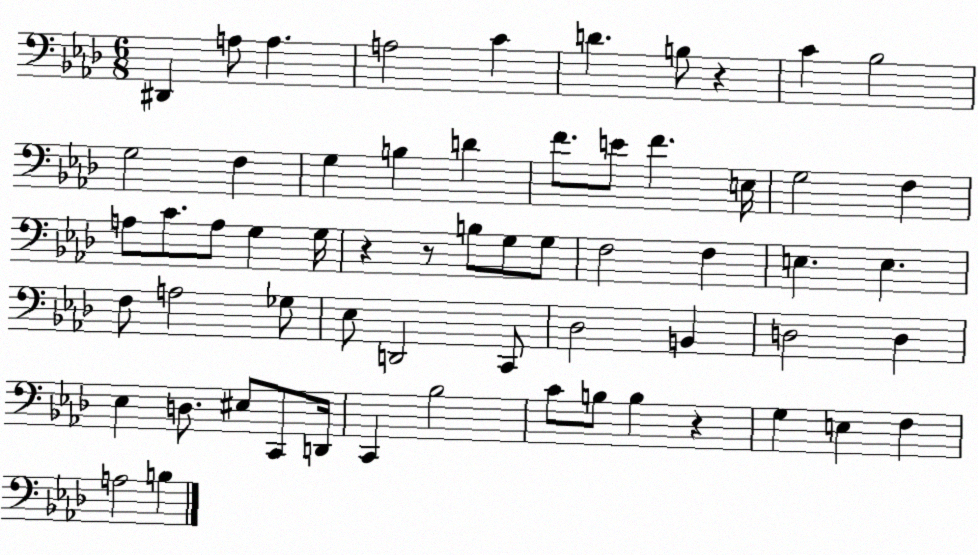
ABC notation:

X:1
T:
M:6/8
L:1/8
K:Ab clef=bass
^D,,2 =A, =A,3 | =A,4 C2 | =D3 =B, z2 | C2 B,4 |
G,4 F,2 | G,2 =B,2 =D2 | F3/2 =E F3 =E,/2 | G,4 F,2 |
=A, C3/2 =A, G,2 G,/2 | z2 z =B, G, G, | F,4 F,2 | =E,3 =E,3 |
F, =A,4 _G, | E, =D,,4 C,, | D,4 =B,,2 | =D,4 =D,2 |
E,2 =D,3/2 ^E, C,, =D,,/2 | C,,2 B,4 | C =B, =B,2 z2 | G,2 =E,2 F,2 |
=A,4 =B,2 |]